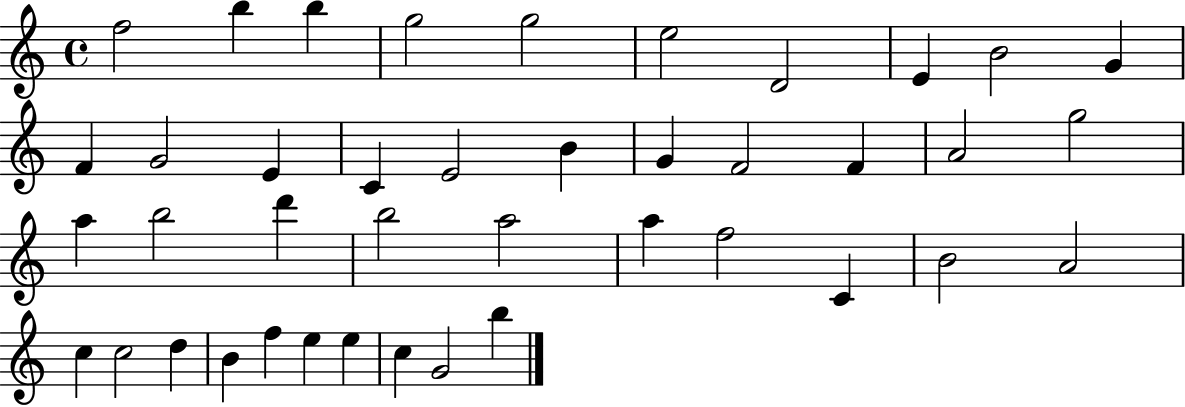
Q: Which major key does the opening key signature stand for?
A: C major